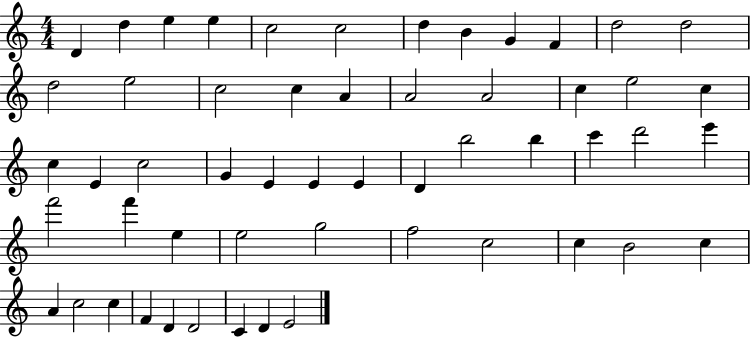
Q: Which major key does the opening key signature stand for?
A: C major